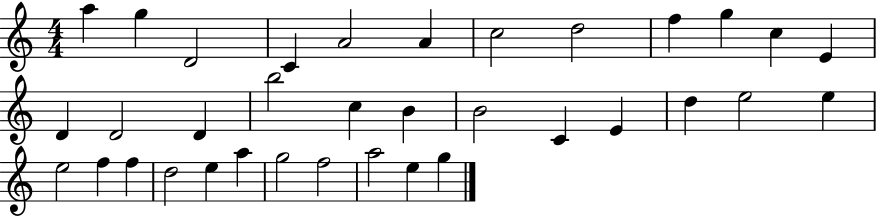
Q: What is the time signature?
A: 4/4